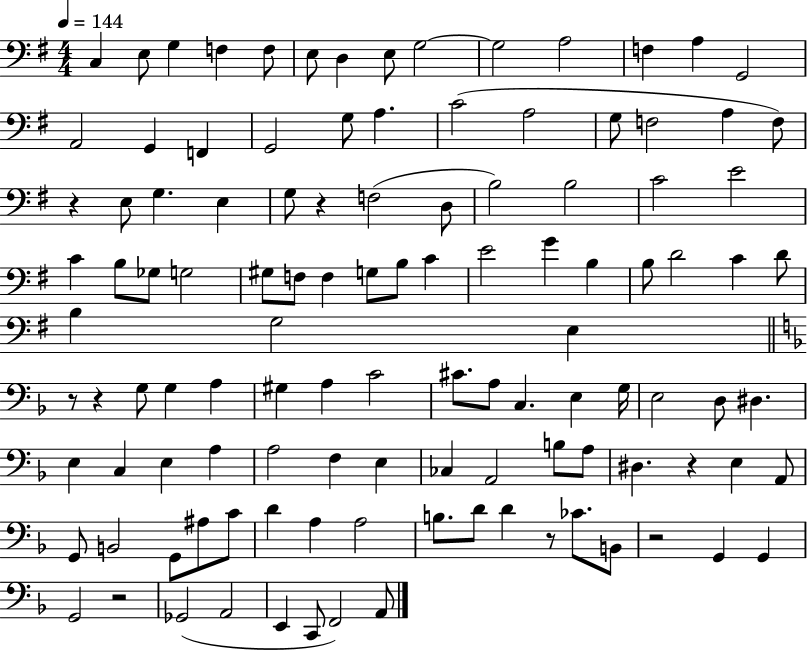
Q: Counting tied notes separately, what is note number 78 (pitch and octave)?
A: Cb3